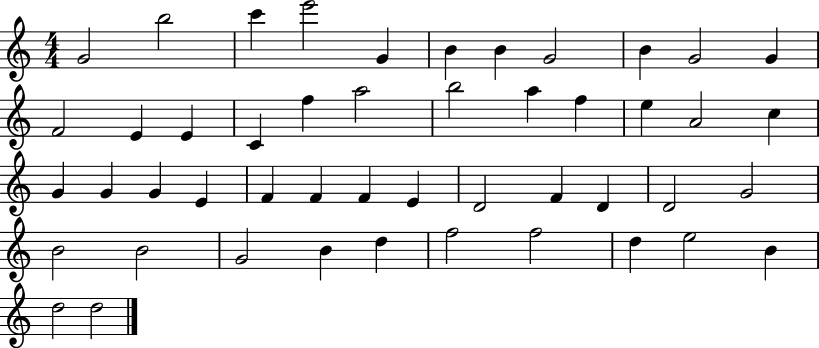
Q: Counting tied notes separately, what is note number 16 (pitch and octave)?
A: F5